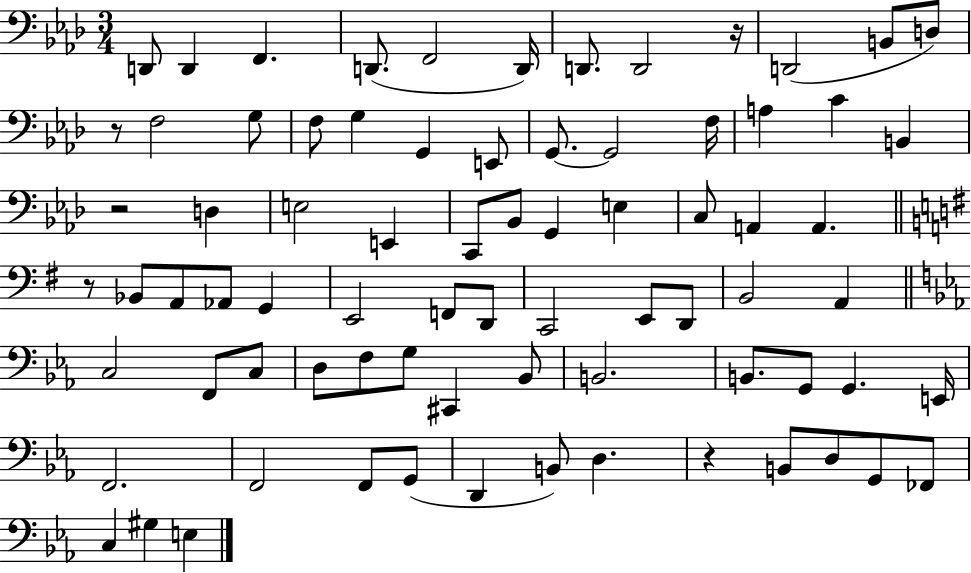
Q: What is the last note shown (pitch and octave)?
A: E3